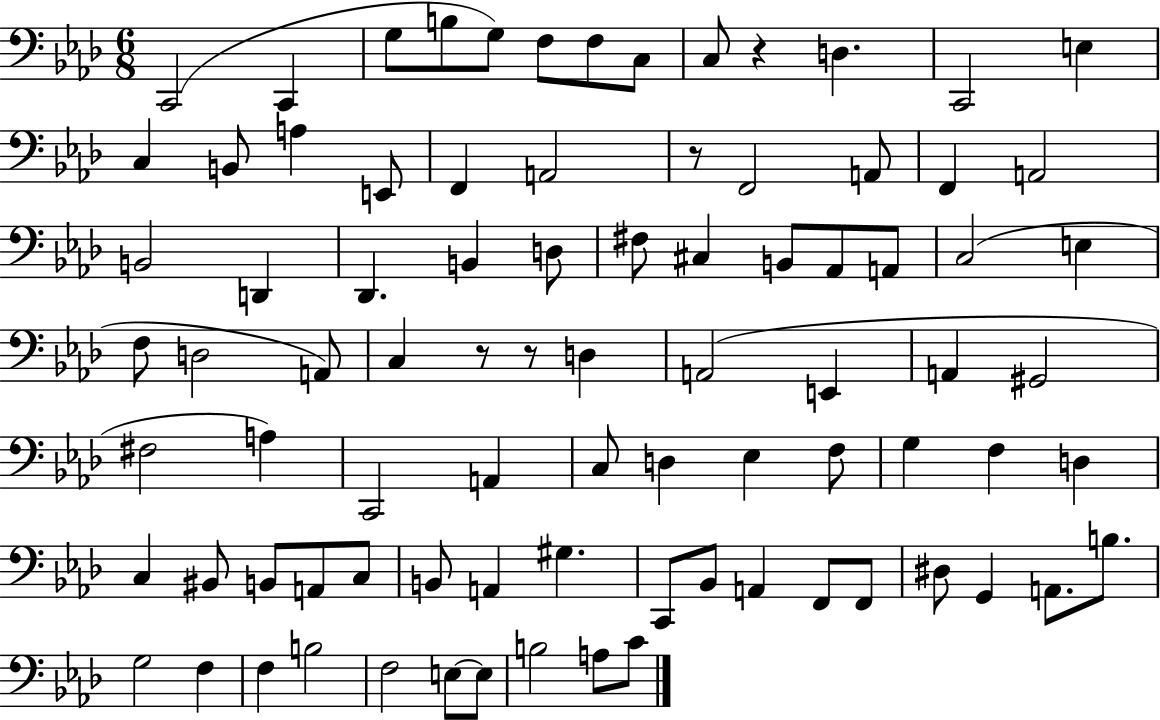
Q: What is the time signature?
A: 6/8